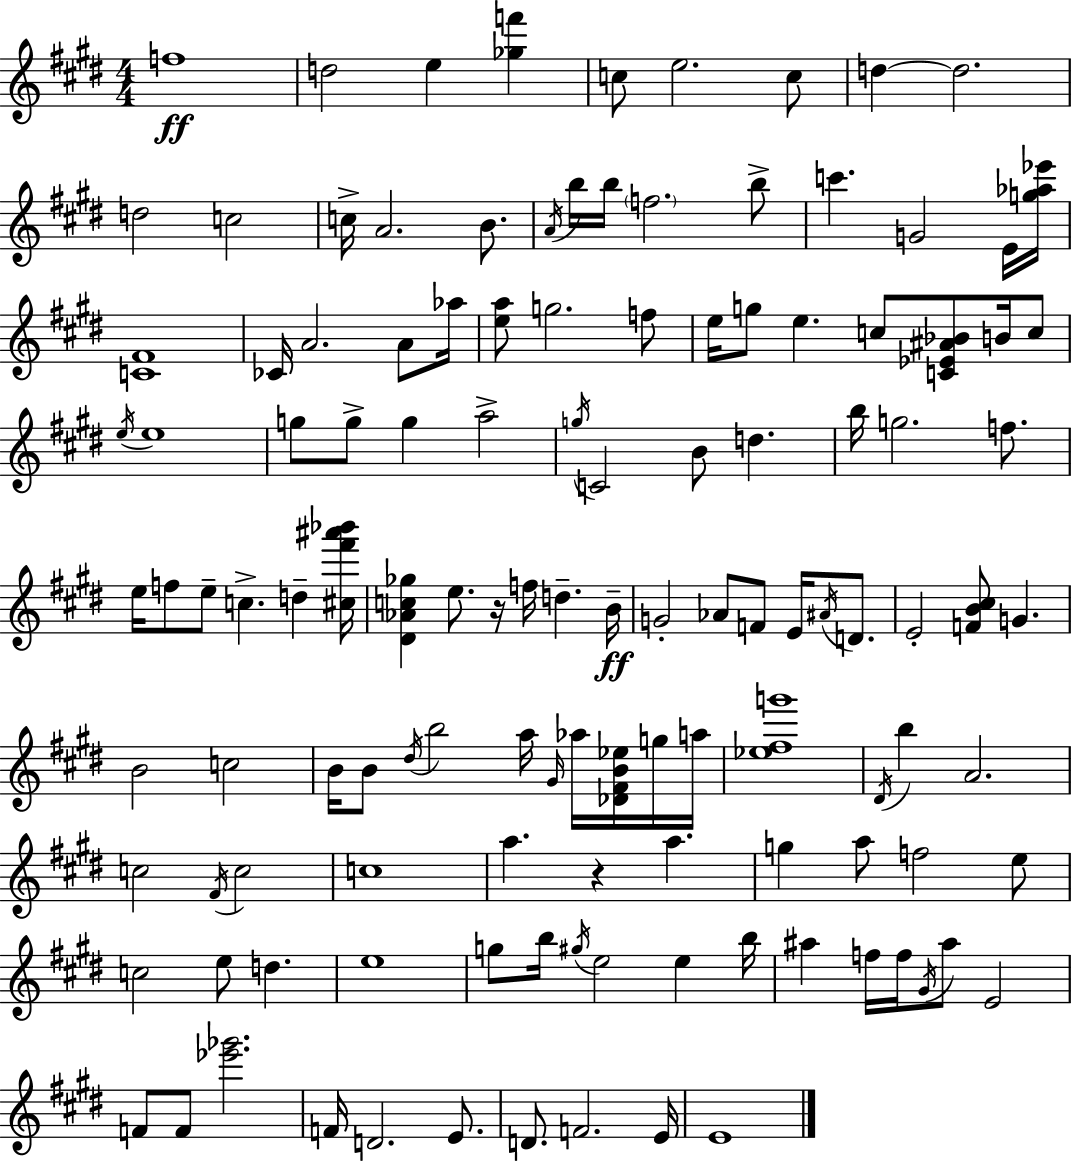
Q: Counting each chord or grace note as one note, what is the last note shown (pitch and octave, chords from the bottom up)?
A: E4